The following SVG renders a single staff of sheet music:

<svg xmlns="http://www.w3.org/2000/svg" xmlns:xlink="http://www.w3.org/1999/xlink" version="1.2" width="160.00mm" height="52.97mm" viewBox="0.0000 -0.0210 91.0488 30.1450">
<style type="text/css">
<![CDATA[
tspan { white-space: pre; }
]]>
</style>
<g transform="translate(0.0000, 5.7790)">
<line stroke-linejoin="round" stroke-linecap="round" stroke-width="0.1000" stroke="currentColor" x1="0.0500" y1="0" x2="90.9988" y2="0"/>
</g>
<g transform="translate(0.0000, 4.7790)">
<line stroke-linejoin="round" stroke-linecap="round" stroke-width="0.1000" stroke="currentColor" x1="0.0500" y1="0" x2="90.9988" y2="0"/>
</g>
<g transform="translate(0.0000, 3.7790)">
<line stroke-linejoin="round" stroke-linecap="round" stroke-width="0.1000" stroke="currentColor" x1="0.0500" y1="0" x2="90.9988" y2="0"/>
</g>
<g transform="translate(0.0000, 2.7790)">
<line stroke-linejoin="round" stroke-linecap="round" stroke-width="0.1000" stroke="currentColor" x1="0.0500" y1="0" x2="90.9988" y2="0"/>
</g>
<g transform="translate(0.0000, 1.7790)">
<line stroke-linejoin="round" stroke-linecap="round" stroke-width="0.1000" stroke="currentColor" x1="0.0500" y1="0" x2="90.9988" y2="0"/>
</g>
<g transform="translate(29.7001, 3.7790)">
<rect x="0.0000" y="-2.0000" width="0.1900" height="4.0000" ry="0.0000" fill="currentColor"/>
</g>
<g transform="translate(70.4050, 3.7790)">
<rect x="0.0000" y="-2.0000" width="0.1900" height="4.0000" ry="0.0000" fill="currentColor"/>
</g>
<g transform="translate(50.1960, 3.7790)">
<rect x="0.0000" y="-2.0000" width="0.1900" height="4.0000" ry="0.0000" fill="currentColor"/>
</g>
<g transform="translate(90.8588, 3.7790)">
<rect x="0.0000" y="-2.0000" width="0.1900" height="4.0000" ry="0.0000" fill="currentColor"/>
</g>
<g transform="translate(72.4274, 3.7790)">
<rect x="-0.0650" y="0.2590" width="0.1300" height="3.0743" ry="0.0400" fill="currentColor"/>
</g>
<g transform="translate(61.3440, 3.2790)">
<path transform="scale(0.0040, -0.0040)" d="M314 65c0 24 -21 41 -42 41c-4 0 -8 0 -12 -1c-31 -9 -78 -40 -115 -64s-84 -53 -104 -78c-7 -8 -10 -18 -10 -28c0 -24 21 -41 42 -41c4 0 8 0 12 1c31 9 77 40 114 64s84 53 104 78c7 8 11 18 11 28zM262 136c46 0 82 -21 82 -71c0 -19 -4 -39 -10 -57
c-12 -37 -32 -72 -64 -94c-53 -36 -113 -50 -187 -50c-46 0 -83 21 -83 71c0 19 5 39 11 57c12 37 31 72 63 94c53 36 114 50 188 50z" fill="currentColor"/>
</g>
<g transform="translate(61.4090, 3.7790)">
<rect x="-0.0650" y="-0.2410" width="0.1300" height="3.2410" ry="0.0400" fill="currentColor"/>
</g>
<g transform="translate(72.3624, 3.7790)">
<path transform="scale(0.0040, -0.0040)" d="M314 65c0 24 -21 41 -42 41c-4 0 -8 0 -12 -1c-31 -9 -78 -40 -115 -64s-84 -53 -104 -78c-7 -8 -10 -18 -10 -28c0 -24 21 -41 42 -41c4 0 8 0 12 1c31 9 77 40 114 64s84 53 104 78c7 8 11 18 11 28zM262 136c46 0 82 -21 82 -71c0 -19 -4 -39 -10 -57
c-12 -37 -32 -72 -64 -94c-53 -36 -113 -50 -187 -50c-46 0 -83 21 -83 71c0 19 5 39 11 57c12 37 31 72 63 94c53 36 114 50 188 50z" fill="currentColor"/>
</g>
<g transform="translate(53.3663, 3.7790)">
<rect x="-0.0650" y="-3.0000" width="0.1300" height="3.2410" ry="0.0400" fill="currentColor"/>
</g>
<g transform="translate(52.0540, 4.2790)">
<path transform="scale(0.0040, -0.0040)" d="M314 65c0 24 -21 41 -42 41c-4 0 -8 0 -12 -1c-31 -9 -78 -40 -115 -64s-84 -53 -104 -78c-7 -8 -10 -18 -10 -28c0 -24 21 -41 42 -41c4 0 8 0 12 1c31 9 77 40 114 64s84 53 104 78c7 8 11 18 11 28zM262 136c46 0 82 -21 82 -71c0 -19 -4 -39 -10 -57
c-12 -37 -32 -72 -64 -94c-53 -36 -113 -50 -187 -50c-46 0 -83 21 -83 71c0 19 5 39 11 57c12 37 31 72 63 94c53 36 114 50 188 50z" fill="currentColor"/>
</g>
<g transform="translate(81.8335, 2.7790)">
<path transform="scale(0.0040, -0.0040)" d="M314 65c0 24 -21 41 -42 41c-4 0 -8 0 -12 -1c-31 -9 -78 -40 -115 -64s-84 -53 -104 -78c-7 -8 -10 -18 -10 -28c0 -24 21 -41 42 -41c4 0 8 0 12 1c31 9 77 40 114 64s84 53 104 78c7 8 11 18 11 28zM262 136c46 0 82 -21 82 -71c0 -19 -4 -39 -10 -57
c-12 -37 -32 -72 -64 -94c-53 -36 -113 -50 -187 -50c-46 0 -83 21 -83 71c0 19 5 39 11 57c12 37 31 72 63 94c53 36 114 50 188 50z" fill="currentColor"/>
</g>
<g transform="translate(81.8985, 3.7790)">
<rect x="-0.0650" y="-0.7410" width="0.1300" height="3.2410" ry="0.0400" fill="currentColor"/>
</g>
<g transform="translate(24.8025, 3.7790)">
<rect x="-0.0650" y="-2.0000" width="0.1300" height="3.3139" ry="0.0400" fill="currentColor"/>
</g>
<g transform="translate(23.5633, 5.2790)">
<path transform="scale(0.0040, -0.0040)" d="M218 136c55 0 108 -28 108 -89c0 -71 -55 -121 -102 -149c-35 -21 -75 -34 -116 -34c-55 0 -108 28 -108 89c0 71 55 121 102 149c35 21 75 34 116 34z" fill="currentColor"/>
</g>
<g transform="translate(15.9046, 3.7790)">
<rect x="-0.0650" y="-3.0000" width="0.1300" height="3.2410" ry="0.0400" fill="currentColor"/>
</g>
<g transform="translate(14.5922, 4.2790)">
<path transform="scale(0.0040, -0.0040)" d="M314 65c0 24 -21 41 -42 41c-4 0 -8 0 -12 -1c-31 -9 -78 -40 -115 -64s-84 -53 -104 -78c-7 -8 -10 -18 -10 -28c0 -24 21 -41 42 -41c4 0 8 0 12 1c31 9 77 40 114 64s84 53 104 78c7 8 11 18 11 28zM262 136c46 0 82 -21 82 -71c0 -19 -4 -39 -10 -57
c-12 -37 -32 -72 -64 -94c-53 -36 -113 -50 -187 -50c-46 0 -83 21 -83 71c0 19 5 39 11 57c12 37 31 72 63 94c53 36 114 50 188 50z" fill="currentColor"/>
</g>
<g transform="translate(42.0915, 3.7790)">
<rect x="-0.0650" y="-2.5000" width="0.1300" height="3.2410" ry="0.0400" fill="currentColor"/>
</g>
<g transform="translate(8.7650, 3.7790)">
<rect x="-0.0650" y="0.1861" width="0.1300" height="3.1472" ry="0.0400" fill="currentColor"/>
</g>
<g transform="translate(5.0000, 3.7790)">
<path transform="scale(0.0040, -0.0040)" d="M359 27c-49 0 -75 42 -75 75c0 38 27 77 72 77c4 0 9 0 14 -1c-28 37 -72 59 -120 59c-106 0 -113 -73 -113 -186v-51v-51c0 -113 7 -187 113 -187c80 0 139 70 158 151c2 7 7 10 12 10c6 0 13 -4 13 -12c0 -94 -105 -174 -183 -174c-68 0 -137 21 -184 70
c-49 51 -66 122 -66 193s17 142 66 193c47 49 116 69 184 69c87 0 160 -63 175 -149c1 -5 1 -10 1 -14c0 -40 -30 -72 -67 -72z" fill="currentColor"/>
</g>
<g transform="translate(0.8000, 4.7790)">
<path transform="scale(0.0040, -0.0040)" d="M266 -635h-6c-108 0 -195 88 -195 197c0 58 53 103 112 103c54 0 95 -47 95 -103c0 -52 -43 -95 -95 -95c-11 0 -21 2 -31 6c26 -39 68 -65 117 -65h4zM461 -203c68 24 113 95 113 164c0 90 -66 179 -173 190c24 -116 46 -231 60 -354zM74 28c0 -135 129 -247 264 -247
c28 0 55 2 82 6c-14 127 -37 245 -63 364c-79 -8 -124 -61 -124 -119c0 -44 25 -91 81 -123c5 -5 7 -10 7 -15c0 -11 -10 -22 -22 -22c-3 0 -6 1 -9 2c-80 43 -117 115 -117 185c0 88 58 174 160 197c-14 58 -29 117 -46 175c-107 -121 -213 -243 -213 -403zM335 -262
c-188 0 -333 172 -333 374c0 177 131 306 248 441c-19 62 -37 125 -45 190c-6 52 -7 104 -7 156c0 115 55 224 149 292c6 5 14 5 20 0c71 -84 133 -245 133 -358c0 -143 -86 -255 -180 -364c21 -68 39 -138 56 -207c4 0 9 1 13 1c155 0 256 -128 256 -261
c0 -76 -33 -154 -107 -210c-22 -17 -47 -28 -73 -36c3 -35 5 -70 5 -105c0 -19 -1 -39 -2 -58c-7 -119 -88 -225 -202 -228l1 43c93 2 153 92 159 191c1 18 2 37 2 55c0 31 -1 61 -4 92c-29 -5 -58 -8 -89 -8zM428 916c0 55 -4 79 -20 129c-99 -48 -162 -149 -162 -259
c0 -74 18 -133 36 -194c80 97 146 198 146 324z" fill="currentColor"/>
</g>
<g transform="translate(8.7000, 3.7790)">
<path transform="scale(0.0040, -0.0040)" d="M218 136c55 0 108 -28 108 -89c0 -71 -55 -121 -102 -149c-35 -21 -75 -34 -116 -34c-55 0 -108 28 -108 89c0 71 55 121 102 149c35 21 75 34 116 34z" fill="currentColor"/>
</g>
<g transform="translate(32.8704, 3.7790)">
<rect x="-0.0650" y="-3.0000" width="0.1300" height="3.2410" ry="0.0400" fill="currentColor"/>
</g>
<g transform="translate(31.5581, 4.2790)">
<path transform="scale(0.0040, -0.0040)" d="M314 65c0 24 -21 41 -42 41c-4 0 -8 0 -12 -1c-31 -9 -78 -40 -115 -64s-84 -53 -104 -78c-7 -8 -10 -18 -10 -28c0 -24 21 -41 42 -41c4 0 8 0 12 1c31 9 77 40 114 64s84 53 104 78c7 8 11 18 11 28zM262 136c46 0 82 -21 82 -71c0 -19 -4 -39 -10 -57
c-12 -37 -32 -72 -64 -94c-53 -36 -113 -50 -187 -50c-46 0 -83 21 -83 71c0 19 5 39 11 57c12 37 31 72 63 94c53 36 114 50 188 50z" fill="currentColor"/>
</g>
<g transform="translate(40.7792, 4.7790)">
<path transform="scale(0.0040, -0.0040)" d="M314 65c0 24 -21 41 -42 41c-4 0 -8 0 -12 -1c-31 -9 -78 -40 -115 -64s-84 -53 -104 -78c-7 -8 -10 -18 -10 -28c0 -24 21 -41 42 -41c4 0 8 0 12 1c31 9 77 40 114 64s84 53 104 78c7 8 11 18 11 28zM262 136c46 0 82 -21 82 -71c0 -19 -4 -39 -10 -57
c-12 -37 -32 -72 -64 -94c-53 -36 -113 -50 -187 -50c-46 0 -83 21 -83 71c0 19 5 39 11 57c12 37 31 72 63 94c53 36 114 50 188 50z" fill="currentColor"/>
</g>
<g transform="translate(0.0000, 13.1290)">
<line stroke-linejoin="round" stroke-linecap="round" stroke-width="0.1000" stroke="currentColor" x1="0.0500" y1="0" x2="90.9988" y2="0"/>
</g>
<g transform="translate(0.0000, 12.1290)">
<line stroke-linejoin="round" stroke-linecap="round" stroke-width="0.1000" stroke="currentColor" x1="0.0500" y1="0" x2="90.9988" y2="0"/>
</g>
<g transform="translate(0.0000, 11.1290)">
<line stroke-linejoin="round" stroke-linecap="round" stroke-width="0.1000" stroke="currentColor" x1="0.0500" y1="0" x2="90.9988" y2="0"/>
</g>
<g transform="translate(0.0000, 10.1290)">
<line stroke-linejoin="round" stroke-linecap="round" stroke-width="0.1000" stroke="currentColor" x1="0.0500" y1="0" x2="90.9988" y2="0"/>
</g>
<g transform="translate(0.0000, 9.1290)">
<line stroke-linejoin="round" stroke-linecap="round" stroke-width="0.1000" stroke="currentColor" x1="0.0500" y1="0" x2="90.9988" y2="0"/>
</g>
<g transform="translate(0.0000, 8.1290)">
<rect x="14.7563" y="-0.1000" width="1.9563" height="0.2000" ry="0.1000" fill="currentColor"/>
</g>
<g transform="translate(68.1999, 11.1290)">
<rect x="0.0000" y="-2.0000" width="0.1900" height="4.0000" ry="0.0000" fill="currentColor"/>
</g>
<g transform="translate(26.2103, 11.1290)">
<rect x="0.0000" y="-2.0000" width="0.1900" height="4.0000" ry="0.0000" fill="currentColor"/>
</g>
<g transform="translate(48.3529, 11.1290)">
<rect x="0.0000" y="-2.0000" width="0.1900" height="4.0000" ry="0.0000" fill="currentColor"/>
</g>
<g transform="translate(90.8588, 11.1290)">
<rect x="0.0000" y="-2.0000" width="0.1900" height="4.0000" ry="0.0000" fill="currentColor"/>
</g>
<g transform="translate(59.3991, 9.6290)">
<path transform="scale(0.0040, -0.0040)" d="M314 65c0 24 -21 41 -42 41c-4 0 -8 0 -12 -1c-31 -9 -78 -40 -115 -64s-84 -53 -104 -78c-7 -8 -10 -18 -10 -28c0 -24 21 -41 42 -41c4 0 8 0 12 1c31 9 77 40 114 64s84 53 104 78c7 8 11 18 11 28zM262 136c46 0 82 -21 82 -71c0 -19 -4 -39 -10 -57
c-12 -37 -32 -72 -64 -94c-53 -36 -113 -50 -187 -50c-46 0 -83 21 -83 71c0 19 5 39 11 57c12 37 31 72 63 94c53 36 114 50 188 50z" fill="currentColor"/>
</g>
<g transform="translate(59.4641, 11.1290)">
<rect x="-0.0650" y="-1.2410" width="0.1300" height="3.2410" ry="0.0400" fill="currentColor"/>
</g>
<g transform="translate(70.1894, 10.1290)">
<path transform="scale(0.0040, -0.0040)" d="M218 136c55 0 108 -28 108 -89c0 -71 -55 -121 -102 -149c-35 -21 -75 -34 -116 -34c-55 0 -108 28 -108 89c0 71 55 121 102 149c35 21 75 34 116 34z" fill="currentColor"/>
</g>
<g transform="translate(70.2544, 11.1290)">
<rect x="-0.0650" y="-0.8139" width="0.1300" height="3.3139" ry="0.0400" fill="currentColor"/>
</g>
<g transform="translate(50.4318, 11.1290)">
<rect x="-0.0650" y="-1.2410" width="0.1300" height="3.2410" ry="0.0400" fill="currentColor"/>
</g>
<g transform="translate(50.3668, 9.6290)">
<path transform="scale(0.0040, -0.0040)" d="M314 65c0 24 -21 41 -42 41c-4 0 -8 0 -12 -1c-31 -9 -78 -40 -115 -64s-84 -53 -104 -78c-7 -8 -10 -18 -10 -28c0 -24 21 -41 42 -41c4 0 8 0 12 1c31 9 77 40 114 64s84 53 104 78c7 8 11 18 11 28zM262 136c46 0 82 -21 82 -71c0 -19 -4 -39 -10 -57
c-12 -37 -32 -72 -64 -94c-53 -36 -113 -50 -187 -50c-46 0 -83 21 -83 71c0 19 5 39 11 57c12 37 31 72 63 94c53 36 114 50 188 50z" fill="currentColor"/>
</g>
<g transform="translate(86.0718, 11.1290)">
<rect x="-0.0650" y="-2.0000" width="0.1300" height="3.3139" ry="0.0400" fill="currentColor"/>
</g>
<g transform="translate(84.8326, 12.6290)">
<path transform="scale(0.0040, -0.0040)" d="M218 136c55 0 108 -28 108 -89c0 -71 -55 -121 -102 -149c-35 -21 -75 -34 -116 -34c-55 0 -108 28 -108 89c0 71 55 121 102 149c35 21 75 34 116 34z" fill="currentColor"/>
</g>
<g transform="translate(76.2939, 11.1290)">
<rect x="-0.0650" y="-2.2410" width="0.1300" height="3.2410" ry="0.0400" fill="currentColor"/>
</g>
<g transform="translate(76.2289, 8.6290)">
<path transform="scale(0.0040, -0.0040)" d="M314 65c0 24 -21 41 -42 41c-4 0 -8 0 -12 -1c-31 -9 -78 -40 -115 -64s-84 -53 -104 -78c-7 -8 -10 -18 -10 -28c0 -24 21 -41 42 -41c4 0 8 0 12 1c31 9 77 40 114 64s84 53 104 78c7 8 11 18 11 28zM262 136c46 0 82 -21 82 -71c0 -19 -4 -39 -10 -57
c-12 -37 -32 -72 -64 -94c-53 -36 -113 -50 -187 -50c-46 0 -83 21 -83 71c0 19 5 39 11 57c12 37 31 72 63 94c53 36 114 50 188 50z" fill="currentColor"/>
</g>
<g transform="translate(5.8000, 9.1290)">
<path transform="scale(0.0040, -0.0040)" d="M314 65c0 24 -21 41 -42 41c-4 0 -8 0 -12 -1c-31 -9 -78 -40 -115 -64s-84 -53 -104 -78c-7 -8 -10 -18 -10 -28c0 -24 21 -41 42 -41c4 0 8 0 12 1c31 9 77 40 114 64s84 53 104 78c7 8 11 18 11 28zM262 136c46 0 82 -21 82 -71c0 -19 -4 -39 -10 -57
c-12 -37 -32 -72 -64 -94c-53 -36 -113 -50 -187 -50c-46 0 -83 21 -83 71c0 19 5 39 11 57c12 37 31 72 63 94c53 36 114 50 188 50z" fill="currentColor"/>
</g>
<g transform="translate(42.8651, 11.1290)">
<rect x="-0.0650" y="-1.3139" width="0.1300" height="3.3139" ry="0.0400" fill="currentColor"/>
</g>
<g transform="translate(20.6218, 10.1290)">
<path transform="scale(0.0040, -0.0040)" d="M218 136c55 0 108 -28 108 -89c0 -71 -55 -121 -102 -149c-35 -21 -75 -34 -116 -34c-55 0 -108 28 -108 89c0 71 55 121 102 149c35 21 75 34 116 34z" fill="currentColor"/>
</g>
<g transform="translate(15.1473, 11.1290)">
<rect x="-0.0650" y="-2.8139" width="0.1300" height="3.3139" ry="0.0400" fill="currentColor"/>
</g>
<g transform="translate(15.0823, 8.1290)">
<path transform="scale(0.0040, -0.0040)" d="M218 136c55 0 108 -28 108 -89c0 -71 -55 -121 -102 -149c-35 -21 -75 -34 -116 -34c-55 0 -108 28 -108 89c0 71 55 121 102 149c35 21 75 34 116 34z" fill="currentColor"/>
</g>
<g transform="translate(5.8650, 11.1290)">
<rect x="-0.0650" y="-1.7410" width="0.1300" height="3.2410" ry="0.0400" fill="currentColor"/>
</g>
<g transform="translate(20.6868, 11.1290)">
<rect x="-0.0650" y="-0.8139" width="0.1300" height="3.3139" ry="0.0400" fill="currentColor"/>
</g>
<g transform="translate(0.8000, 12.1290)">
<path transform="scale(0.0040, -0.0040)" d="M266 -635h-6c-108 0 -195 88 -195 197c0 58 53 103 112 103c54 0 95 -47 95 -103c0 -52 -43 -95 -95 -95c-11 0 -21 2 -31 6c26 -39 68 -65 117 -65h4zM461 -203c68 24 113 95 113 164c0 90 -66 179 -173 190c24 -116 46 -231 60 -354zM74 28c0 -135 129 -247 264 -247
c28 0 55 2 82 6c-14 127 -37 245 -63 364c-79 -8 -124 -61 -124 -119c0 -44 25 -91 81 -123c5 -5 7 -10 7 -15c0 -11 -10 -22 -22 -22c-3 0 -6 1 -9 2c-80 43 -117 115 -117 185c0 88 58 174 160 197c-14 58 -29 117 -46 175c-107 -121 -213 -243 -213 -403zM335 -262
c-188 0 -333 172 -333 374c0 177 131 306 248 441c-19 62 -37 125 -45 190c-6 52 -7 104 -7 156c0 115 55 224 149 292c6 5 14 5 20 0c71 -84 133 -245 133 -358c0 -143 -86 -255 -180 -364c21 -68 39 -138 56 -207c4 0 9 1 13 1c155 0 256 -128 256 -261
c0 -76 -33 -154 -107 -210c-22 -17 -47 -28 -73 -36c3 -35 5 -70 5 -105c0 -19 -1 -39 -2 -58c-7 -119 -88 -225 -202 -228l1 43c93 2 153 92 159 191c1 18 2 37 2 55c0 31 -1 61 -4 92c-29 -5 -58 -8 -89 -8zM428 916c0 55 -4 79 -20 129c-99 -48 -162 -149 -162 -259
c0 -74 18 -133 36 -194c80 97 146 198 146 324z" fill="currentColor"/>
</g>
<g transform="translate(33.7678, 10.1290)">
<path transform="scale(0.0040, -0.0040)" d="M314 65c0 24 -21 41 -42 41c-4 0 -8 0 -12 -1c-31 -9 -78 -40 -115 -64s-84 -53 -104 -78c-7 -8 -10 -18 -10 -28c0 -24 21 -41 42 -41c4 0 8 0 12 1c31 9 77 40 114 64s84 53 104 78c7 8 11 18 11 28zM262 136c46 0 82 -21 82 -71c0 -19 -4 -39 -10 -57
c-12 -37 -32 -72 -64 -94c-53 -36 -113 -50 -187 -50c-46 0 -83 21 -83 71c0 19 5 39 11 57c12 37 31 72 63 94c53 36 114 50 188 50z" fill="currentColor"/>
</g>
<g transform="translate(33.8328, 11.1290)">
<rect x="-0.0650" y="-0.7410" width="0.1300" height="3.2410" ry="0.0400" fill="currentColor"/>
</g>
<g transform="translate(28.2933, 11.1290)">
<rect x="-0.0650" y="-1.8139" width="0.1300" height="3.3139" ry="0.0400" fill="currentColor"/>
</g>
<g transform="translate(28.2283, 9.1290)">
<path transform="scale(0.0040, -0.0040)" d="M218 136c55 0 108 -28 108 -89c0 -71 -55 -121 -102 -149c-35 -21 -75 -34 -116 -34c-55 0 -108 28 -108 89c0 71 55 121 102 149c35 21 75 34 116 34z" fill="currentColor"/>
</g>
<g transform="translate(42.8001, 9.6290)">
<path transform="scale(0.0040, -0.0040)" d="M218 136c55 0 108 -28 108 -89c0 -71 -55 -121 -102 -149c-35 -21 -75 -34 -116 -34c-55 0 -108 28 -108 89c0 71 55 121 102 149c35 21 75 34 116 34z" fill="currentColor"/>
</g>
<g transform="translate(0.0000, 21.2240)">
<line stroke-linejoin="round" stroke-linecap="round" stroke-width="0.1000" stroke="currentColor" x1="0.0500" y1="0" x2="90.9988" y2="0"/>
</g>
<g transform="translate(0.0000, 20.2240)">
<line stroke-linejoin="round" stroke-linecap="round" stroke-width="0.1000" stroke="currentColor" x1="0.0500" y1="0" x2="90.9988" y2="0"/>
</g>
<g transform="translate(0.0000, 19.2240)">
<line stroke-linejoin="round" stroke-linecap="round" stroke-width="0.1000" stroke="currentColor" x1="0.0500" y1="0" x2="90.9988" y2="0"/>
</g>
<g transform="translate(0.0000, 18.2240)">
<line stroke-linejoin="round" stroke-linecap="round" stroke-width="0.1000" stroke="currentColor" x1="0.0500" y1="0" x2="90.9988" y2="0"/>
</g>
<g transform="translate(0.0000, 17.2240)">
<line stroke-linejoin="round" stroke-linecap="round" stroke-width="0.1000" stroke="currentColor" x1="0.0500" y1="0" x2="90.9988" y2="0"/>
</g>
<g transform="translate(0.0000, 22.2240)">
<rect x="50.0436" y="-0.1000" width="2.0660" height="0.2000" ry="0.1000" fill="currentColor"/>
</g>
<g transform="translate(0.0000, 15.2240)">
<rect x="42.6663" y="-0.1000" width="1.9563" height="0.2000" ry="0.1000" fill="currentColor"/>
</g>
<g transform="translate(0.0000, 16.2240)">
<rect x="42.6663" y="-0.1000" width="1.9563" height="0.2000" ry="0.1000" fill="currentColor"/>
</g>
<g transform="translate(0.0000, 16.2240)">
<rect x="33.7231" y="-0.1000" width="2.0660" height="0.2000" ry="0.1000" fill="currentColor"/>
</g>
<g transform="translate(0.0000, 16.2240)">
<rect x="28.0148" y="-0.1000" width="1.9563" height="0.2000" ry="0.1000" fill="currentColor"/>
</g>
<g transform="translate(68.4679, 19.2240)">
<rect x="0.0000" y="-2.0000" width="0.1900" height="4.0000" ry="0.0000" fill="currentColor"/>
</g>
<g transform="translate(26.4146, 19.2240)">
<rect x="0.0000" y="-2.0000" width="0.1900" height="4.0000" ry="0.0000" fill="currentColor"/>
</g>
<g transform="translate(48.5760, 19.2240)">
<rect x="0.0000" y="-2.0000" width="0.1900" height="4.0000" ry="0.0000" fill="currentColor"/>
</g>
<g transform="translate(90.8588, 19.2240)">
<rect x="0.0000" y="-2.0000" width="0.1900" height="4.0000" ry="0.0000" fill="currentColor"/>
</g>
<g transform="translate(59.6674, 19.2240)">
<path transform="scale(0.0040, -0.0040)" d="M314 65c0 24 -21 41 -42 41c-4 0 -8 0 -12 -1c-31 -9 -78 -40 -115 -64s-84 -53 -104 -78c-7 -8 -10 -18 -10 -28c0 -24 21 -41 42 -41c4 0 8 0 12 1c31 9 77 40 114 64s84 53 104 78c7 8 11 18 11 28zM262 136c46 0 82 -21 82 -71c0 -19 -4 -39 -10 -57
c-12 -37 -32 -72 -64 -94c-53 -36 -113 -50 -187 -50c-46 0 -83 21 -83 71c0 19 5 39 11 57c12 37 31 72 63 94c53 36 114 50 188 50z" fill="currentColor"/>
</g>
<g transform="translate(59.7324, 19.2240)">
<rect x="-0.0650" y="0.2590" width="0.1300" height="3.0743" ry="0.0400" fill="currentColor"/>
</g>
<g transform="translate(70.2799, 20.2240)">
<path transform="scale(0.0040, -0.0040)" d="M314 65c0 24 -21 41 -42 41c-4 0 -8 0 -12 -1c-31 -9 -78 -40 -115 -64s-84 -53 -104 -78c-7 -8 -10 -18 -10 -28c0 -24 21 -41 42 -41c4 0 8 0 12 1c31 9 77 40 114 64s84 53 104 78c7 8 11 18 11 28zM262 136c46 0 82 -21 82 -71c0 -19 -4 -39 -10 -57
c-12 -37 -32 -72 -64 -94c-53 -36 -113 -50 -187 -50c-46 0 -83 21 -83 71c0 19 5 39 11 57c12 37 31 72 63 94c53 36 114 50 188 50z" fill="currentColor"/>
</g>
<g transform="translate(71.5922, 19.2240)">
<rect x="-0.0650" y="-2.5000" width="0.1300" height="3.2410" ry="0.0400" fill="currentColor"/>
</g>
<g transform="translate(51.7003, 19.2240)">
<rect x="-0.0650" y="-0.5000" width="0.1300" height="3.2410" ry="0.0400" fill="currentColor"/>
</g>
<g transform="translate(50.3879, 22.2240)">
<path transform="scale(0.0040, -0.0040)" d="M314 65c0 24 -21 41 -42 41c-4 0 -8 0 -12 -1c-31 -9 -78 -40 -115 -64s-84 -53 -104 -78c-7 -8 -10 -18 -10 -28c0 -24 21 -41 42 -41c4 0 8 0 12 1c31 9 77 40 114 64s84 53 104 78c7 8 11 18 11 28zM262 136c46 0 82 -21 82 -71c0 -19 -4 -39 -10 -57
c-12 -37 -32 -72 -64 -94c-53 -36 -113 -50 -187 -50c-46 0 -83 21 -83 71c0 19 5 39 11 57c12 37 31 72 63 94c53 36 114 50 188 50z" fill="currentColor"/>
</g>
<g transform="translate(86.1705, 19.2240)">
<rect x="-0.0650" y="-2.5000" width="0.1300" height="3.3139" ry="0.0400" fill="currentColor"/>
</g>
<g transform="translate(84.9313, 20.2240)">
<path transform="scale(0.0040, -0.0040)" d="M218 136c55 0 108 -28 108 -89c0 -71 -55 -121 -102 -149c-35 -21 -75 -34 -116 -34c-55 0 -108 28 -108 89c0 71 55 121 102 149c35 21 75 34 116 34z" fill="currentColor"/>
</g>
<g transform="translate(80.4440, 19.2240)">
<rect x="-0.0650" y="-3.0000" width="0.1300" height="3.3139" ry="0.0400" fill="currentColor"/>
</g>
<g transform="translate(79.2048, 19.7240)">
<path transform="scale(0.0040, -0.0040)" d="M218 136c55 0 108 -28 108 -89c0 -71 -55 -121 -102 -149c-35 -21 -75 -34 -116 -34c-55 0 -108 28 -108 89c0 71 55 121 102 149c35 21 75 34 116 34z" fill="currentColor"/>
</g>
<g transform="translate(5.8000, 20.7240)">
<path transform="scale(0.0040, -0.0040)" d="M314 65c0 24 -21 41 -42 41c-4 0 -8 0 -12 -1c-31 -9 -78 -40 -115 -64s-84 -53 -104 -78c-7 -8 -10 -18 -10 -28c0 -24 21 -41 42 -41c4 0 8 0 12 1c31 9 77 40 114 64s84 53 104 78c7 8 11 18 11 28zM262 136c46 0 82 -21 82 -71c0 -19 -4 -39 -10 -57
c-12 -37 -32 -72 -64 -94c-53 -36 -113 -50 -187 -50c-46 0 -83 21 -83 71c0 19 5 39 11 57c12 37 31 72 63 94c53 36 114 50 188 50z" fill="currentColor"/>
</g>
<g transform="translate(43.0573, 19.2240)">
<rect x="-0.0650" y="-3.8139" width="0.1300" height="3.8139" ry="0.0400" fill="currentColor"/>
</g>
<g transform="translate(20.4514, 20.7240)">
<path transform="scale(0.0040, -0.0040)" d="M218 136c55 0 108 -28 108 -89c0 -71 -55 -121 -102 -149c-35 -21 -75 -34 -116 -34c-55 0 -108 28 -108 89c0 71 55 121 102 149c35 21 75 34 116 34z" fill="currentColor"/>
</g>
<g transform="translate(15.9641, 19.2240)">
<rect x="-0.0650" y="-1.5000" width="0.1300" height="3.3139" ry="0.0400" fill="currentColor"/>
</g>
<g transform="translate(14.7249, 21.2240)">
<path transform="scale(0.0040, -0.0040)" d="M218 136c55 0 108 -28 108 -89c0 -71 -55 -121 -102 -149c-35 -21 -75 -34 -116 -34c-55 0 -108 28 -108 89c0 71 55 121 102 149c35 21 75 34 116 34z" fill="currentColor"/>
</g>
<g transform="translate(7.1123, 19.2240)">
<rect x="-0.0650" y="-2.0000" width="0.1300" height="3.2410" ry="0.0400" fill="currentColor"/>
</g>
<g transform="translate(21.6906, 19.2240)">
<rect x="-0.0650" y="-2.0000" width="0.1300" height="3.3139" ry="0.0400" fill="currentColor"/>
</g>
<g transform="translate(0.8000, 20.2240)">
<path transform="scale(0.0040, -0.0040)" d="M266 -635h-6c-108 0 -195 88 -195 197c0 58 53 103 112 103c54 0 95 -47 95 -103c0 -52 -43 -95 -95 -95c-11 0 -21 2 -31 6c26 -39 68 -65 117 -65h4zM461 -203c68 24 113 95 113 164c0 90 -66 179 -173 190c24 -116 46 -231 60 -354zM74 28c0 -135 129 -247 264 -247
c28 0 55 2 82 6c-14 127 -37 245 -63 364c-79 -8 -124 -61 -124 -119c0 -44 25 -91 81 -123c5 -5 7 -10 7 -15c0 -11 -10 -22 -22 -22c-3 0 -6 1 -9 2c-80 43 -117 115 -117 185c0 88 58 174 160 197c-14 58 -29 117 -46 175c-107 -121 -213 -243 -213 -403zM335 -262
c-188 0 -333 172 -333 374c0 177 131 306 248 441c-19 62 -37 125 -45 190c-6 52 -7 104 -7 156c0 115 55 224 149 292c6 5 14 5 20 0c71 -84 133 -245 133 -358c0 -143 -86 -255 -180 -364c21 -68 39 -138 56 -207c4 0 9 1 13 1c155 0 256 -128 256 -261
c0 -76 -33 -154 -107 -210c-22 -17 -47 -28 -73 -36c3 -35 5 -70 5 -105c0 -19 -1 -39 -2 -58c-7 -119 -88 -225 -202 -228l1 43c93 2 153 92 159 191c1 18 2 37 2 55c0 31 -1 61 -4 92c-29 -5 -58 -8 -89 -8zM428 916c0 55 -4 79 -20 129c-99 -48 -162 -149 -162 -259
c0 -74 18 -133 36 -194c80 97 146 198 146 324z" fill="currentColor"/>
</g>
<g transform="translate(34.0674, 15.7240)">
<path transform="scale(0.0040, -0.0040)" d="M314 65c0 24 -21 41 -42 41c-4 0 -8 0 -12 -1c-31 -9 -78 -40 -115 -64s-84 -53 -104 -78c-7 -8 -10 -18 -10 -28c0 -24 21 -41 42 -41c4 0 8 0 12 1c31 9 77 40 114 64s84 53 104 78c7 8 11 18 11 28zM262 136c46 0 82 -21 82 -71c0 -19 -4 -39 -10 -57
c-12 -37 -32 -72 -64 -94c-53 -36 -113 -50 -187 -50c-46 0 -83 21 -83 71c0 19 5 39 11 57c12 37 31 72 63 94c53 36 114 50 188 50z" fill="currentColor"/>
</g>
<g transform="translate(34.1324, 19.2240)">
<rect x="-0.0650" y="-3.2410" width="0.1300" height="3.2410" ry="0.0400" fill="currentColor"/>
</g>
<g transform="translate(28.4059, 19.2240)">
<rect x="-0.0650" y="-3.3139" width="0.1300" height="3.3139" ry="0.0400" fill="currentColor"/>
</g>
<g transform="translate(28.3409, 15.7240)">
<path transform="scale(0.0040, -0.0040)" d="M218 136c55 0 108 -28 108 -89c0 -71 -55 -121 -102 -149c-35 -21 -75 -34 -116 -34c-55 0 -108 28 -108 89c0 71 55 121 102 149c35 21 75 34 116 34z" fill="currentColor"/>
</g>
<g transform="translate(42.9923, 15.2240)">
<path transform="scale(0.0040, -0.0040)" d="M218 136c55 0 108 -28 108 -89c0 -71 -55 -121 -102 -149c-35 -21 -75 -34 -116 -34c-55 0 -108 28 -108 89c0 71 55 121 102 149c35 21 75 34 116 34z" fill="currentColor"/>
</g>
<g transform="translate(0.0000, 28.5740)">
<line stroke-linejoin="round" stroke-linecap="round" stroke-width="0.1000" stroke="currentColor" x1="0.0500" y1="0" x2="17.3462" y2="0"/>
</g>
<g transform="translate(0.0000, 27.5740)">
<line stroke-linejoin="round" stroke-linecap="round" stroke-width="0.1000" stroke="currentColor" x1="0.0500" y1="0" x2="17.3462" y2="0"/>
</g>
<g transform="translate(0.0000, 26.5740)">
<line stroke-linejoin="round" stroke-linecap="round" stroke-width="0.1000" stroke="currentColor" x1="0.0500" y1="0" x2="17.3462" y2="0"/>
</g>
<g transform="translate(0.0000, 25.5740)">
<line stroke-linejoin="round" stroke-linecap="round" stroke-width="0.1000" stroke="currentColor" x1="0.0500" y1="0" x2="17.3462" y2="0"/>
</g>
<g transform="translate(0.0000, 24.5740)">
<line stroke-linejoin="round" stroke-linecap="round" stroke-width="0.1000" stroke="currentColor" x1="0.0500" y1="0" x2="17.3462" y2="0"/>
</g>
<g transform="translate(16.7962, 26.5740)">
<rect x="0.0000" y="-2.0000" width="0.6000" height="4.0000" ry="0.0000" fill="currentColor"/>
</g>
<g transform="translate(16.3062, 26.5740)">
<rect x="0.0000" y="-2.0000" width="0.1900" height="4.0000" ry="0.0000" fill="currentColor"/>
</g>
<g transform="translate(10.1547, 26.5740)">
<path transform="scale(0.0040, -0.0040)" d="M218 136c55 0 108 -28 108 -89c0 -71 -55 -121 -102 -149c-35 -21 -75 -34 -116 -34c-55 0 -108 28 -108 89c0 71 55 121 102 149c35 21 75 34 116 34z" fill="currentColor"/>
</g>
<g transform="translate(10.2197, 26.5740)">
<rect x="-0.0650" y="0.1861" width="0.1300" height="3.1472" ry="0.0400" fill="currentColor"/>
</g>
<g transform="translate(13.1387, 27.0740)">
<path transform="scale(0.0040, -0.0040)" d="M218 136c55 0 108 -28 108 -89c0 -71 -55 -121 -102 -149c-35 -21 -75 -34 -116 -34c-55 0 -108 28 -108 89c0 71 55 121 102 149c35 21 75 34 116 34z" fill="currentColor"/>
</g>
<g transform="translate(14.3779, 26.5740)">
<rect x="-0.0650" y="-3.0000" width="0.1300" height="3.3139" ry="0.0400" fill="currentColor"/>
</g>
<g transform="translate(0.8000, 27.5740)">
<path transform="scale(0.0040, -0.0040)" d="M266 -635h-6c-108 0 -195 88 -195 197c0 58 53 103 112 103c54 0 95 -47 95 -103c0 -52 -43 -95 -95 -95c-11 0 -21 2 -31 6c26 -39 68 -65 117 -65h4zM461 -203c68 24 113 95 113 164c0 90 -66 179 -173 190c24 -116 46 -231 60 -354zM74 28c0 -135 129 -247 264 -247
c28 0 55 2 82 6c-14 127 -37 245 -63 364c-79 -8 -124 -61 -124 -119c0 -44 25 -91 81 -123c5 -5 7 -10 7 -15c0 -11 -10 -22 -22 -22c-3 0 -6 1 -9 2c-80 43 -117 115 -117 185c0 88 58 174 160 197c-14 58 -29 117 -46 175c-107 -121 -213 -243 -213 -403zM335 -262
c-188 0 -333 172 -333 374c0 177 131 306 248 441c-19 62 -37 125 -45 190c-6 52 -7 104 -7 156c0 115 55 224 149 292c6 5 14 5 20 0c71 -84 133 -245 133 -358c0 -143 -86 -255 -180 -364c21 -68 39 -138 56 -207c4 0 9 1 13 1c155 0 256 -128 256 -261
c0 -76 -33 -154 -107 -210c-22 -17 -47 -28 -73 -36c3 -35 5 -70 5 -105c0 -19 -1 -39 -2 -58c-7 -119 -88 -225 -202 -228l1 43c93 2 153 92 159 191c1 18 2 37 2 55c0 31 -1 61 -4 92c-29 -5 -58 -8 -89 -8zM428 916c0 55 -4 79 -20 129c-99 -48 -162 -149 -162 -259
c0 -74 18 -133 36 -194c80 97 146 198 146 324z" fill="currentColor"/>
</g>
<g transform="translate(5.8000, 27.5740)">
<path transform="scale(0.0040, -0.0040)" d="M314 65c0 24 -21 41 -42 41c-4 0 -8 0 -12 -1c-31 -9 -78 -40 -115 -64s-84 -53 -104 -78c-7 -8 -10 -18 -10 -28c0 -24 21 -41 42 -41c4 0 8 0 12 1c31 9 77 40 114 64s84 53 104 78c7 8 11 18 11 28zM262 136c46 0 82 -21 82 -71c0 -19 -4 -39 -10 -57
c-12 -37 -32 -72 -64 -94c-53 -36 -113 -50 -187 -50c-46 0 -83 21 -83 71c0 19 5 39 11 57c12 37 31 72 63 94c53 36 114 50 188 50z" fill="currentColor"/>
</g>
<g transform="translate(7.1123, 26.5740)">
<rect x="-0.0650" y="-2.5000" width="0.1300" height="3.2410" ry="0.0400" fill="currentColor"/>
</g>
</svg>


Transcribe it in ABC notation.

X:1
T:
M:C
L:1/8
K:C
B2 A4 F2 | A4 G4 | A4 c4 | B4 d4 |
f4 a2 d2 | f2 d4 e2 | e4 e4 | d2 g4 F2 |
F4 E2 F2 | b2 b4 c'2 | C4 B4 | G4 A2 G2 |
G4 B2 A2 |]